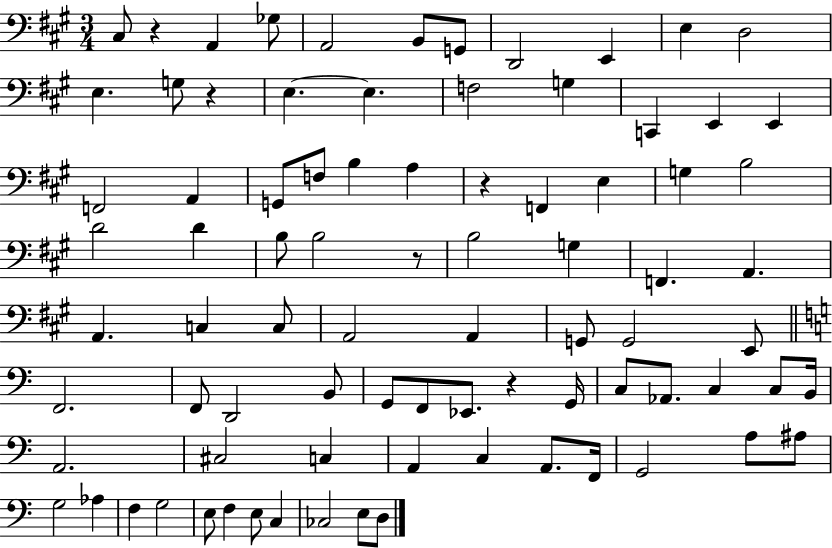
{
  \clef bass
  \numericTimeSignature
  \time 3/4
  \key a \major
  cis8 r4 a,4 ges8 | a,2 b,8 g,8 | d,2 e,4 | e4 d2 | \break e4. g8 r4 | e4.~ e4. | f2 g4 | c,4 e,4 e,4 | \break f,2 a,4 | g,8 f8 b4 a4 | r4 f,4 e4 | g4 b2 | \break d'2 d'4 | b8 b2 r8 | b2 g4 | f,4. a,4. | \break a,4. c4 c8 | a,2 a,4 | g,8 g,2 e,8 | \bar "||" \break \key c \major f,2. | f,8 d,2 b,8 | g,8 f,8 ees,8. r4 g,16 | c8 aes,8. c4 c8 b,16 | \break a,2. | cis2 c4 | a,4 c4 a,8. f,16 | g,2 a8 ais8 | \break g2 aes4 | f4 g2 | e8 f4 e8 c4 | ces2 e8 d8 | \break \bar "|."
}